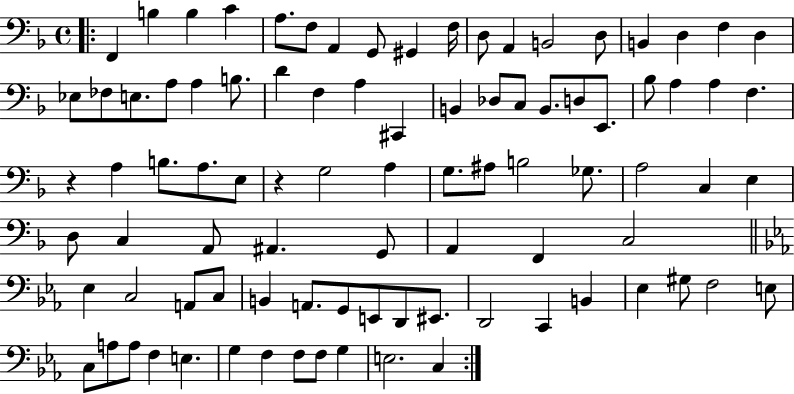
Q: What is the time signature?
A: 4/4